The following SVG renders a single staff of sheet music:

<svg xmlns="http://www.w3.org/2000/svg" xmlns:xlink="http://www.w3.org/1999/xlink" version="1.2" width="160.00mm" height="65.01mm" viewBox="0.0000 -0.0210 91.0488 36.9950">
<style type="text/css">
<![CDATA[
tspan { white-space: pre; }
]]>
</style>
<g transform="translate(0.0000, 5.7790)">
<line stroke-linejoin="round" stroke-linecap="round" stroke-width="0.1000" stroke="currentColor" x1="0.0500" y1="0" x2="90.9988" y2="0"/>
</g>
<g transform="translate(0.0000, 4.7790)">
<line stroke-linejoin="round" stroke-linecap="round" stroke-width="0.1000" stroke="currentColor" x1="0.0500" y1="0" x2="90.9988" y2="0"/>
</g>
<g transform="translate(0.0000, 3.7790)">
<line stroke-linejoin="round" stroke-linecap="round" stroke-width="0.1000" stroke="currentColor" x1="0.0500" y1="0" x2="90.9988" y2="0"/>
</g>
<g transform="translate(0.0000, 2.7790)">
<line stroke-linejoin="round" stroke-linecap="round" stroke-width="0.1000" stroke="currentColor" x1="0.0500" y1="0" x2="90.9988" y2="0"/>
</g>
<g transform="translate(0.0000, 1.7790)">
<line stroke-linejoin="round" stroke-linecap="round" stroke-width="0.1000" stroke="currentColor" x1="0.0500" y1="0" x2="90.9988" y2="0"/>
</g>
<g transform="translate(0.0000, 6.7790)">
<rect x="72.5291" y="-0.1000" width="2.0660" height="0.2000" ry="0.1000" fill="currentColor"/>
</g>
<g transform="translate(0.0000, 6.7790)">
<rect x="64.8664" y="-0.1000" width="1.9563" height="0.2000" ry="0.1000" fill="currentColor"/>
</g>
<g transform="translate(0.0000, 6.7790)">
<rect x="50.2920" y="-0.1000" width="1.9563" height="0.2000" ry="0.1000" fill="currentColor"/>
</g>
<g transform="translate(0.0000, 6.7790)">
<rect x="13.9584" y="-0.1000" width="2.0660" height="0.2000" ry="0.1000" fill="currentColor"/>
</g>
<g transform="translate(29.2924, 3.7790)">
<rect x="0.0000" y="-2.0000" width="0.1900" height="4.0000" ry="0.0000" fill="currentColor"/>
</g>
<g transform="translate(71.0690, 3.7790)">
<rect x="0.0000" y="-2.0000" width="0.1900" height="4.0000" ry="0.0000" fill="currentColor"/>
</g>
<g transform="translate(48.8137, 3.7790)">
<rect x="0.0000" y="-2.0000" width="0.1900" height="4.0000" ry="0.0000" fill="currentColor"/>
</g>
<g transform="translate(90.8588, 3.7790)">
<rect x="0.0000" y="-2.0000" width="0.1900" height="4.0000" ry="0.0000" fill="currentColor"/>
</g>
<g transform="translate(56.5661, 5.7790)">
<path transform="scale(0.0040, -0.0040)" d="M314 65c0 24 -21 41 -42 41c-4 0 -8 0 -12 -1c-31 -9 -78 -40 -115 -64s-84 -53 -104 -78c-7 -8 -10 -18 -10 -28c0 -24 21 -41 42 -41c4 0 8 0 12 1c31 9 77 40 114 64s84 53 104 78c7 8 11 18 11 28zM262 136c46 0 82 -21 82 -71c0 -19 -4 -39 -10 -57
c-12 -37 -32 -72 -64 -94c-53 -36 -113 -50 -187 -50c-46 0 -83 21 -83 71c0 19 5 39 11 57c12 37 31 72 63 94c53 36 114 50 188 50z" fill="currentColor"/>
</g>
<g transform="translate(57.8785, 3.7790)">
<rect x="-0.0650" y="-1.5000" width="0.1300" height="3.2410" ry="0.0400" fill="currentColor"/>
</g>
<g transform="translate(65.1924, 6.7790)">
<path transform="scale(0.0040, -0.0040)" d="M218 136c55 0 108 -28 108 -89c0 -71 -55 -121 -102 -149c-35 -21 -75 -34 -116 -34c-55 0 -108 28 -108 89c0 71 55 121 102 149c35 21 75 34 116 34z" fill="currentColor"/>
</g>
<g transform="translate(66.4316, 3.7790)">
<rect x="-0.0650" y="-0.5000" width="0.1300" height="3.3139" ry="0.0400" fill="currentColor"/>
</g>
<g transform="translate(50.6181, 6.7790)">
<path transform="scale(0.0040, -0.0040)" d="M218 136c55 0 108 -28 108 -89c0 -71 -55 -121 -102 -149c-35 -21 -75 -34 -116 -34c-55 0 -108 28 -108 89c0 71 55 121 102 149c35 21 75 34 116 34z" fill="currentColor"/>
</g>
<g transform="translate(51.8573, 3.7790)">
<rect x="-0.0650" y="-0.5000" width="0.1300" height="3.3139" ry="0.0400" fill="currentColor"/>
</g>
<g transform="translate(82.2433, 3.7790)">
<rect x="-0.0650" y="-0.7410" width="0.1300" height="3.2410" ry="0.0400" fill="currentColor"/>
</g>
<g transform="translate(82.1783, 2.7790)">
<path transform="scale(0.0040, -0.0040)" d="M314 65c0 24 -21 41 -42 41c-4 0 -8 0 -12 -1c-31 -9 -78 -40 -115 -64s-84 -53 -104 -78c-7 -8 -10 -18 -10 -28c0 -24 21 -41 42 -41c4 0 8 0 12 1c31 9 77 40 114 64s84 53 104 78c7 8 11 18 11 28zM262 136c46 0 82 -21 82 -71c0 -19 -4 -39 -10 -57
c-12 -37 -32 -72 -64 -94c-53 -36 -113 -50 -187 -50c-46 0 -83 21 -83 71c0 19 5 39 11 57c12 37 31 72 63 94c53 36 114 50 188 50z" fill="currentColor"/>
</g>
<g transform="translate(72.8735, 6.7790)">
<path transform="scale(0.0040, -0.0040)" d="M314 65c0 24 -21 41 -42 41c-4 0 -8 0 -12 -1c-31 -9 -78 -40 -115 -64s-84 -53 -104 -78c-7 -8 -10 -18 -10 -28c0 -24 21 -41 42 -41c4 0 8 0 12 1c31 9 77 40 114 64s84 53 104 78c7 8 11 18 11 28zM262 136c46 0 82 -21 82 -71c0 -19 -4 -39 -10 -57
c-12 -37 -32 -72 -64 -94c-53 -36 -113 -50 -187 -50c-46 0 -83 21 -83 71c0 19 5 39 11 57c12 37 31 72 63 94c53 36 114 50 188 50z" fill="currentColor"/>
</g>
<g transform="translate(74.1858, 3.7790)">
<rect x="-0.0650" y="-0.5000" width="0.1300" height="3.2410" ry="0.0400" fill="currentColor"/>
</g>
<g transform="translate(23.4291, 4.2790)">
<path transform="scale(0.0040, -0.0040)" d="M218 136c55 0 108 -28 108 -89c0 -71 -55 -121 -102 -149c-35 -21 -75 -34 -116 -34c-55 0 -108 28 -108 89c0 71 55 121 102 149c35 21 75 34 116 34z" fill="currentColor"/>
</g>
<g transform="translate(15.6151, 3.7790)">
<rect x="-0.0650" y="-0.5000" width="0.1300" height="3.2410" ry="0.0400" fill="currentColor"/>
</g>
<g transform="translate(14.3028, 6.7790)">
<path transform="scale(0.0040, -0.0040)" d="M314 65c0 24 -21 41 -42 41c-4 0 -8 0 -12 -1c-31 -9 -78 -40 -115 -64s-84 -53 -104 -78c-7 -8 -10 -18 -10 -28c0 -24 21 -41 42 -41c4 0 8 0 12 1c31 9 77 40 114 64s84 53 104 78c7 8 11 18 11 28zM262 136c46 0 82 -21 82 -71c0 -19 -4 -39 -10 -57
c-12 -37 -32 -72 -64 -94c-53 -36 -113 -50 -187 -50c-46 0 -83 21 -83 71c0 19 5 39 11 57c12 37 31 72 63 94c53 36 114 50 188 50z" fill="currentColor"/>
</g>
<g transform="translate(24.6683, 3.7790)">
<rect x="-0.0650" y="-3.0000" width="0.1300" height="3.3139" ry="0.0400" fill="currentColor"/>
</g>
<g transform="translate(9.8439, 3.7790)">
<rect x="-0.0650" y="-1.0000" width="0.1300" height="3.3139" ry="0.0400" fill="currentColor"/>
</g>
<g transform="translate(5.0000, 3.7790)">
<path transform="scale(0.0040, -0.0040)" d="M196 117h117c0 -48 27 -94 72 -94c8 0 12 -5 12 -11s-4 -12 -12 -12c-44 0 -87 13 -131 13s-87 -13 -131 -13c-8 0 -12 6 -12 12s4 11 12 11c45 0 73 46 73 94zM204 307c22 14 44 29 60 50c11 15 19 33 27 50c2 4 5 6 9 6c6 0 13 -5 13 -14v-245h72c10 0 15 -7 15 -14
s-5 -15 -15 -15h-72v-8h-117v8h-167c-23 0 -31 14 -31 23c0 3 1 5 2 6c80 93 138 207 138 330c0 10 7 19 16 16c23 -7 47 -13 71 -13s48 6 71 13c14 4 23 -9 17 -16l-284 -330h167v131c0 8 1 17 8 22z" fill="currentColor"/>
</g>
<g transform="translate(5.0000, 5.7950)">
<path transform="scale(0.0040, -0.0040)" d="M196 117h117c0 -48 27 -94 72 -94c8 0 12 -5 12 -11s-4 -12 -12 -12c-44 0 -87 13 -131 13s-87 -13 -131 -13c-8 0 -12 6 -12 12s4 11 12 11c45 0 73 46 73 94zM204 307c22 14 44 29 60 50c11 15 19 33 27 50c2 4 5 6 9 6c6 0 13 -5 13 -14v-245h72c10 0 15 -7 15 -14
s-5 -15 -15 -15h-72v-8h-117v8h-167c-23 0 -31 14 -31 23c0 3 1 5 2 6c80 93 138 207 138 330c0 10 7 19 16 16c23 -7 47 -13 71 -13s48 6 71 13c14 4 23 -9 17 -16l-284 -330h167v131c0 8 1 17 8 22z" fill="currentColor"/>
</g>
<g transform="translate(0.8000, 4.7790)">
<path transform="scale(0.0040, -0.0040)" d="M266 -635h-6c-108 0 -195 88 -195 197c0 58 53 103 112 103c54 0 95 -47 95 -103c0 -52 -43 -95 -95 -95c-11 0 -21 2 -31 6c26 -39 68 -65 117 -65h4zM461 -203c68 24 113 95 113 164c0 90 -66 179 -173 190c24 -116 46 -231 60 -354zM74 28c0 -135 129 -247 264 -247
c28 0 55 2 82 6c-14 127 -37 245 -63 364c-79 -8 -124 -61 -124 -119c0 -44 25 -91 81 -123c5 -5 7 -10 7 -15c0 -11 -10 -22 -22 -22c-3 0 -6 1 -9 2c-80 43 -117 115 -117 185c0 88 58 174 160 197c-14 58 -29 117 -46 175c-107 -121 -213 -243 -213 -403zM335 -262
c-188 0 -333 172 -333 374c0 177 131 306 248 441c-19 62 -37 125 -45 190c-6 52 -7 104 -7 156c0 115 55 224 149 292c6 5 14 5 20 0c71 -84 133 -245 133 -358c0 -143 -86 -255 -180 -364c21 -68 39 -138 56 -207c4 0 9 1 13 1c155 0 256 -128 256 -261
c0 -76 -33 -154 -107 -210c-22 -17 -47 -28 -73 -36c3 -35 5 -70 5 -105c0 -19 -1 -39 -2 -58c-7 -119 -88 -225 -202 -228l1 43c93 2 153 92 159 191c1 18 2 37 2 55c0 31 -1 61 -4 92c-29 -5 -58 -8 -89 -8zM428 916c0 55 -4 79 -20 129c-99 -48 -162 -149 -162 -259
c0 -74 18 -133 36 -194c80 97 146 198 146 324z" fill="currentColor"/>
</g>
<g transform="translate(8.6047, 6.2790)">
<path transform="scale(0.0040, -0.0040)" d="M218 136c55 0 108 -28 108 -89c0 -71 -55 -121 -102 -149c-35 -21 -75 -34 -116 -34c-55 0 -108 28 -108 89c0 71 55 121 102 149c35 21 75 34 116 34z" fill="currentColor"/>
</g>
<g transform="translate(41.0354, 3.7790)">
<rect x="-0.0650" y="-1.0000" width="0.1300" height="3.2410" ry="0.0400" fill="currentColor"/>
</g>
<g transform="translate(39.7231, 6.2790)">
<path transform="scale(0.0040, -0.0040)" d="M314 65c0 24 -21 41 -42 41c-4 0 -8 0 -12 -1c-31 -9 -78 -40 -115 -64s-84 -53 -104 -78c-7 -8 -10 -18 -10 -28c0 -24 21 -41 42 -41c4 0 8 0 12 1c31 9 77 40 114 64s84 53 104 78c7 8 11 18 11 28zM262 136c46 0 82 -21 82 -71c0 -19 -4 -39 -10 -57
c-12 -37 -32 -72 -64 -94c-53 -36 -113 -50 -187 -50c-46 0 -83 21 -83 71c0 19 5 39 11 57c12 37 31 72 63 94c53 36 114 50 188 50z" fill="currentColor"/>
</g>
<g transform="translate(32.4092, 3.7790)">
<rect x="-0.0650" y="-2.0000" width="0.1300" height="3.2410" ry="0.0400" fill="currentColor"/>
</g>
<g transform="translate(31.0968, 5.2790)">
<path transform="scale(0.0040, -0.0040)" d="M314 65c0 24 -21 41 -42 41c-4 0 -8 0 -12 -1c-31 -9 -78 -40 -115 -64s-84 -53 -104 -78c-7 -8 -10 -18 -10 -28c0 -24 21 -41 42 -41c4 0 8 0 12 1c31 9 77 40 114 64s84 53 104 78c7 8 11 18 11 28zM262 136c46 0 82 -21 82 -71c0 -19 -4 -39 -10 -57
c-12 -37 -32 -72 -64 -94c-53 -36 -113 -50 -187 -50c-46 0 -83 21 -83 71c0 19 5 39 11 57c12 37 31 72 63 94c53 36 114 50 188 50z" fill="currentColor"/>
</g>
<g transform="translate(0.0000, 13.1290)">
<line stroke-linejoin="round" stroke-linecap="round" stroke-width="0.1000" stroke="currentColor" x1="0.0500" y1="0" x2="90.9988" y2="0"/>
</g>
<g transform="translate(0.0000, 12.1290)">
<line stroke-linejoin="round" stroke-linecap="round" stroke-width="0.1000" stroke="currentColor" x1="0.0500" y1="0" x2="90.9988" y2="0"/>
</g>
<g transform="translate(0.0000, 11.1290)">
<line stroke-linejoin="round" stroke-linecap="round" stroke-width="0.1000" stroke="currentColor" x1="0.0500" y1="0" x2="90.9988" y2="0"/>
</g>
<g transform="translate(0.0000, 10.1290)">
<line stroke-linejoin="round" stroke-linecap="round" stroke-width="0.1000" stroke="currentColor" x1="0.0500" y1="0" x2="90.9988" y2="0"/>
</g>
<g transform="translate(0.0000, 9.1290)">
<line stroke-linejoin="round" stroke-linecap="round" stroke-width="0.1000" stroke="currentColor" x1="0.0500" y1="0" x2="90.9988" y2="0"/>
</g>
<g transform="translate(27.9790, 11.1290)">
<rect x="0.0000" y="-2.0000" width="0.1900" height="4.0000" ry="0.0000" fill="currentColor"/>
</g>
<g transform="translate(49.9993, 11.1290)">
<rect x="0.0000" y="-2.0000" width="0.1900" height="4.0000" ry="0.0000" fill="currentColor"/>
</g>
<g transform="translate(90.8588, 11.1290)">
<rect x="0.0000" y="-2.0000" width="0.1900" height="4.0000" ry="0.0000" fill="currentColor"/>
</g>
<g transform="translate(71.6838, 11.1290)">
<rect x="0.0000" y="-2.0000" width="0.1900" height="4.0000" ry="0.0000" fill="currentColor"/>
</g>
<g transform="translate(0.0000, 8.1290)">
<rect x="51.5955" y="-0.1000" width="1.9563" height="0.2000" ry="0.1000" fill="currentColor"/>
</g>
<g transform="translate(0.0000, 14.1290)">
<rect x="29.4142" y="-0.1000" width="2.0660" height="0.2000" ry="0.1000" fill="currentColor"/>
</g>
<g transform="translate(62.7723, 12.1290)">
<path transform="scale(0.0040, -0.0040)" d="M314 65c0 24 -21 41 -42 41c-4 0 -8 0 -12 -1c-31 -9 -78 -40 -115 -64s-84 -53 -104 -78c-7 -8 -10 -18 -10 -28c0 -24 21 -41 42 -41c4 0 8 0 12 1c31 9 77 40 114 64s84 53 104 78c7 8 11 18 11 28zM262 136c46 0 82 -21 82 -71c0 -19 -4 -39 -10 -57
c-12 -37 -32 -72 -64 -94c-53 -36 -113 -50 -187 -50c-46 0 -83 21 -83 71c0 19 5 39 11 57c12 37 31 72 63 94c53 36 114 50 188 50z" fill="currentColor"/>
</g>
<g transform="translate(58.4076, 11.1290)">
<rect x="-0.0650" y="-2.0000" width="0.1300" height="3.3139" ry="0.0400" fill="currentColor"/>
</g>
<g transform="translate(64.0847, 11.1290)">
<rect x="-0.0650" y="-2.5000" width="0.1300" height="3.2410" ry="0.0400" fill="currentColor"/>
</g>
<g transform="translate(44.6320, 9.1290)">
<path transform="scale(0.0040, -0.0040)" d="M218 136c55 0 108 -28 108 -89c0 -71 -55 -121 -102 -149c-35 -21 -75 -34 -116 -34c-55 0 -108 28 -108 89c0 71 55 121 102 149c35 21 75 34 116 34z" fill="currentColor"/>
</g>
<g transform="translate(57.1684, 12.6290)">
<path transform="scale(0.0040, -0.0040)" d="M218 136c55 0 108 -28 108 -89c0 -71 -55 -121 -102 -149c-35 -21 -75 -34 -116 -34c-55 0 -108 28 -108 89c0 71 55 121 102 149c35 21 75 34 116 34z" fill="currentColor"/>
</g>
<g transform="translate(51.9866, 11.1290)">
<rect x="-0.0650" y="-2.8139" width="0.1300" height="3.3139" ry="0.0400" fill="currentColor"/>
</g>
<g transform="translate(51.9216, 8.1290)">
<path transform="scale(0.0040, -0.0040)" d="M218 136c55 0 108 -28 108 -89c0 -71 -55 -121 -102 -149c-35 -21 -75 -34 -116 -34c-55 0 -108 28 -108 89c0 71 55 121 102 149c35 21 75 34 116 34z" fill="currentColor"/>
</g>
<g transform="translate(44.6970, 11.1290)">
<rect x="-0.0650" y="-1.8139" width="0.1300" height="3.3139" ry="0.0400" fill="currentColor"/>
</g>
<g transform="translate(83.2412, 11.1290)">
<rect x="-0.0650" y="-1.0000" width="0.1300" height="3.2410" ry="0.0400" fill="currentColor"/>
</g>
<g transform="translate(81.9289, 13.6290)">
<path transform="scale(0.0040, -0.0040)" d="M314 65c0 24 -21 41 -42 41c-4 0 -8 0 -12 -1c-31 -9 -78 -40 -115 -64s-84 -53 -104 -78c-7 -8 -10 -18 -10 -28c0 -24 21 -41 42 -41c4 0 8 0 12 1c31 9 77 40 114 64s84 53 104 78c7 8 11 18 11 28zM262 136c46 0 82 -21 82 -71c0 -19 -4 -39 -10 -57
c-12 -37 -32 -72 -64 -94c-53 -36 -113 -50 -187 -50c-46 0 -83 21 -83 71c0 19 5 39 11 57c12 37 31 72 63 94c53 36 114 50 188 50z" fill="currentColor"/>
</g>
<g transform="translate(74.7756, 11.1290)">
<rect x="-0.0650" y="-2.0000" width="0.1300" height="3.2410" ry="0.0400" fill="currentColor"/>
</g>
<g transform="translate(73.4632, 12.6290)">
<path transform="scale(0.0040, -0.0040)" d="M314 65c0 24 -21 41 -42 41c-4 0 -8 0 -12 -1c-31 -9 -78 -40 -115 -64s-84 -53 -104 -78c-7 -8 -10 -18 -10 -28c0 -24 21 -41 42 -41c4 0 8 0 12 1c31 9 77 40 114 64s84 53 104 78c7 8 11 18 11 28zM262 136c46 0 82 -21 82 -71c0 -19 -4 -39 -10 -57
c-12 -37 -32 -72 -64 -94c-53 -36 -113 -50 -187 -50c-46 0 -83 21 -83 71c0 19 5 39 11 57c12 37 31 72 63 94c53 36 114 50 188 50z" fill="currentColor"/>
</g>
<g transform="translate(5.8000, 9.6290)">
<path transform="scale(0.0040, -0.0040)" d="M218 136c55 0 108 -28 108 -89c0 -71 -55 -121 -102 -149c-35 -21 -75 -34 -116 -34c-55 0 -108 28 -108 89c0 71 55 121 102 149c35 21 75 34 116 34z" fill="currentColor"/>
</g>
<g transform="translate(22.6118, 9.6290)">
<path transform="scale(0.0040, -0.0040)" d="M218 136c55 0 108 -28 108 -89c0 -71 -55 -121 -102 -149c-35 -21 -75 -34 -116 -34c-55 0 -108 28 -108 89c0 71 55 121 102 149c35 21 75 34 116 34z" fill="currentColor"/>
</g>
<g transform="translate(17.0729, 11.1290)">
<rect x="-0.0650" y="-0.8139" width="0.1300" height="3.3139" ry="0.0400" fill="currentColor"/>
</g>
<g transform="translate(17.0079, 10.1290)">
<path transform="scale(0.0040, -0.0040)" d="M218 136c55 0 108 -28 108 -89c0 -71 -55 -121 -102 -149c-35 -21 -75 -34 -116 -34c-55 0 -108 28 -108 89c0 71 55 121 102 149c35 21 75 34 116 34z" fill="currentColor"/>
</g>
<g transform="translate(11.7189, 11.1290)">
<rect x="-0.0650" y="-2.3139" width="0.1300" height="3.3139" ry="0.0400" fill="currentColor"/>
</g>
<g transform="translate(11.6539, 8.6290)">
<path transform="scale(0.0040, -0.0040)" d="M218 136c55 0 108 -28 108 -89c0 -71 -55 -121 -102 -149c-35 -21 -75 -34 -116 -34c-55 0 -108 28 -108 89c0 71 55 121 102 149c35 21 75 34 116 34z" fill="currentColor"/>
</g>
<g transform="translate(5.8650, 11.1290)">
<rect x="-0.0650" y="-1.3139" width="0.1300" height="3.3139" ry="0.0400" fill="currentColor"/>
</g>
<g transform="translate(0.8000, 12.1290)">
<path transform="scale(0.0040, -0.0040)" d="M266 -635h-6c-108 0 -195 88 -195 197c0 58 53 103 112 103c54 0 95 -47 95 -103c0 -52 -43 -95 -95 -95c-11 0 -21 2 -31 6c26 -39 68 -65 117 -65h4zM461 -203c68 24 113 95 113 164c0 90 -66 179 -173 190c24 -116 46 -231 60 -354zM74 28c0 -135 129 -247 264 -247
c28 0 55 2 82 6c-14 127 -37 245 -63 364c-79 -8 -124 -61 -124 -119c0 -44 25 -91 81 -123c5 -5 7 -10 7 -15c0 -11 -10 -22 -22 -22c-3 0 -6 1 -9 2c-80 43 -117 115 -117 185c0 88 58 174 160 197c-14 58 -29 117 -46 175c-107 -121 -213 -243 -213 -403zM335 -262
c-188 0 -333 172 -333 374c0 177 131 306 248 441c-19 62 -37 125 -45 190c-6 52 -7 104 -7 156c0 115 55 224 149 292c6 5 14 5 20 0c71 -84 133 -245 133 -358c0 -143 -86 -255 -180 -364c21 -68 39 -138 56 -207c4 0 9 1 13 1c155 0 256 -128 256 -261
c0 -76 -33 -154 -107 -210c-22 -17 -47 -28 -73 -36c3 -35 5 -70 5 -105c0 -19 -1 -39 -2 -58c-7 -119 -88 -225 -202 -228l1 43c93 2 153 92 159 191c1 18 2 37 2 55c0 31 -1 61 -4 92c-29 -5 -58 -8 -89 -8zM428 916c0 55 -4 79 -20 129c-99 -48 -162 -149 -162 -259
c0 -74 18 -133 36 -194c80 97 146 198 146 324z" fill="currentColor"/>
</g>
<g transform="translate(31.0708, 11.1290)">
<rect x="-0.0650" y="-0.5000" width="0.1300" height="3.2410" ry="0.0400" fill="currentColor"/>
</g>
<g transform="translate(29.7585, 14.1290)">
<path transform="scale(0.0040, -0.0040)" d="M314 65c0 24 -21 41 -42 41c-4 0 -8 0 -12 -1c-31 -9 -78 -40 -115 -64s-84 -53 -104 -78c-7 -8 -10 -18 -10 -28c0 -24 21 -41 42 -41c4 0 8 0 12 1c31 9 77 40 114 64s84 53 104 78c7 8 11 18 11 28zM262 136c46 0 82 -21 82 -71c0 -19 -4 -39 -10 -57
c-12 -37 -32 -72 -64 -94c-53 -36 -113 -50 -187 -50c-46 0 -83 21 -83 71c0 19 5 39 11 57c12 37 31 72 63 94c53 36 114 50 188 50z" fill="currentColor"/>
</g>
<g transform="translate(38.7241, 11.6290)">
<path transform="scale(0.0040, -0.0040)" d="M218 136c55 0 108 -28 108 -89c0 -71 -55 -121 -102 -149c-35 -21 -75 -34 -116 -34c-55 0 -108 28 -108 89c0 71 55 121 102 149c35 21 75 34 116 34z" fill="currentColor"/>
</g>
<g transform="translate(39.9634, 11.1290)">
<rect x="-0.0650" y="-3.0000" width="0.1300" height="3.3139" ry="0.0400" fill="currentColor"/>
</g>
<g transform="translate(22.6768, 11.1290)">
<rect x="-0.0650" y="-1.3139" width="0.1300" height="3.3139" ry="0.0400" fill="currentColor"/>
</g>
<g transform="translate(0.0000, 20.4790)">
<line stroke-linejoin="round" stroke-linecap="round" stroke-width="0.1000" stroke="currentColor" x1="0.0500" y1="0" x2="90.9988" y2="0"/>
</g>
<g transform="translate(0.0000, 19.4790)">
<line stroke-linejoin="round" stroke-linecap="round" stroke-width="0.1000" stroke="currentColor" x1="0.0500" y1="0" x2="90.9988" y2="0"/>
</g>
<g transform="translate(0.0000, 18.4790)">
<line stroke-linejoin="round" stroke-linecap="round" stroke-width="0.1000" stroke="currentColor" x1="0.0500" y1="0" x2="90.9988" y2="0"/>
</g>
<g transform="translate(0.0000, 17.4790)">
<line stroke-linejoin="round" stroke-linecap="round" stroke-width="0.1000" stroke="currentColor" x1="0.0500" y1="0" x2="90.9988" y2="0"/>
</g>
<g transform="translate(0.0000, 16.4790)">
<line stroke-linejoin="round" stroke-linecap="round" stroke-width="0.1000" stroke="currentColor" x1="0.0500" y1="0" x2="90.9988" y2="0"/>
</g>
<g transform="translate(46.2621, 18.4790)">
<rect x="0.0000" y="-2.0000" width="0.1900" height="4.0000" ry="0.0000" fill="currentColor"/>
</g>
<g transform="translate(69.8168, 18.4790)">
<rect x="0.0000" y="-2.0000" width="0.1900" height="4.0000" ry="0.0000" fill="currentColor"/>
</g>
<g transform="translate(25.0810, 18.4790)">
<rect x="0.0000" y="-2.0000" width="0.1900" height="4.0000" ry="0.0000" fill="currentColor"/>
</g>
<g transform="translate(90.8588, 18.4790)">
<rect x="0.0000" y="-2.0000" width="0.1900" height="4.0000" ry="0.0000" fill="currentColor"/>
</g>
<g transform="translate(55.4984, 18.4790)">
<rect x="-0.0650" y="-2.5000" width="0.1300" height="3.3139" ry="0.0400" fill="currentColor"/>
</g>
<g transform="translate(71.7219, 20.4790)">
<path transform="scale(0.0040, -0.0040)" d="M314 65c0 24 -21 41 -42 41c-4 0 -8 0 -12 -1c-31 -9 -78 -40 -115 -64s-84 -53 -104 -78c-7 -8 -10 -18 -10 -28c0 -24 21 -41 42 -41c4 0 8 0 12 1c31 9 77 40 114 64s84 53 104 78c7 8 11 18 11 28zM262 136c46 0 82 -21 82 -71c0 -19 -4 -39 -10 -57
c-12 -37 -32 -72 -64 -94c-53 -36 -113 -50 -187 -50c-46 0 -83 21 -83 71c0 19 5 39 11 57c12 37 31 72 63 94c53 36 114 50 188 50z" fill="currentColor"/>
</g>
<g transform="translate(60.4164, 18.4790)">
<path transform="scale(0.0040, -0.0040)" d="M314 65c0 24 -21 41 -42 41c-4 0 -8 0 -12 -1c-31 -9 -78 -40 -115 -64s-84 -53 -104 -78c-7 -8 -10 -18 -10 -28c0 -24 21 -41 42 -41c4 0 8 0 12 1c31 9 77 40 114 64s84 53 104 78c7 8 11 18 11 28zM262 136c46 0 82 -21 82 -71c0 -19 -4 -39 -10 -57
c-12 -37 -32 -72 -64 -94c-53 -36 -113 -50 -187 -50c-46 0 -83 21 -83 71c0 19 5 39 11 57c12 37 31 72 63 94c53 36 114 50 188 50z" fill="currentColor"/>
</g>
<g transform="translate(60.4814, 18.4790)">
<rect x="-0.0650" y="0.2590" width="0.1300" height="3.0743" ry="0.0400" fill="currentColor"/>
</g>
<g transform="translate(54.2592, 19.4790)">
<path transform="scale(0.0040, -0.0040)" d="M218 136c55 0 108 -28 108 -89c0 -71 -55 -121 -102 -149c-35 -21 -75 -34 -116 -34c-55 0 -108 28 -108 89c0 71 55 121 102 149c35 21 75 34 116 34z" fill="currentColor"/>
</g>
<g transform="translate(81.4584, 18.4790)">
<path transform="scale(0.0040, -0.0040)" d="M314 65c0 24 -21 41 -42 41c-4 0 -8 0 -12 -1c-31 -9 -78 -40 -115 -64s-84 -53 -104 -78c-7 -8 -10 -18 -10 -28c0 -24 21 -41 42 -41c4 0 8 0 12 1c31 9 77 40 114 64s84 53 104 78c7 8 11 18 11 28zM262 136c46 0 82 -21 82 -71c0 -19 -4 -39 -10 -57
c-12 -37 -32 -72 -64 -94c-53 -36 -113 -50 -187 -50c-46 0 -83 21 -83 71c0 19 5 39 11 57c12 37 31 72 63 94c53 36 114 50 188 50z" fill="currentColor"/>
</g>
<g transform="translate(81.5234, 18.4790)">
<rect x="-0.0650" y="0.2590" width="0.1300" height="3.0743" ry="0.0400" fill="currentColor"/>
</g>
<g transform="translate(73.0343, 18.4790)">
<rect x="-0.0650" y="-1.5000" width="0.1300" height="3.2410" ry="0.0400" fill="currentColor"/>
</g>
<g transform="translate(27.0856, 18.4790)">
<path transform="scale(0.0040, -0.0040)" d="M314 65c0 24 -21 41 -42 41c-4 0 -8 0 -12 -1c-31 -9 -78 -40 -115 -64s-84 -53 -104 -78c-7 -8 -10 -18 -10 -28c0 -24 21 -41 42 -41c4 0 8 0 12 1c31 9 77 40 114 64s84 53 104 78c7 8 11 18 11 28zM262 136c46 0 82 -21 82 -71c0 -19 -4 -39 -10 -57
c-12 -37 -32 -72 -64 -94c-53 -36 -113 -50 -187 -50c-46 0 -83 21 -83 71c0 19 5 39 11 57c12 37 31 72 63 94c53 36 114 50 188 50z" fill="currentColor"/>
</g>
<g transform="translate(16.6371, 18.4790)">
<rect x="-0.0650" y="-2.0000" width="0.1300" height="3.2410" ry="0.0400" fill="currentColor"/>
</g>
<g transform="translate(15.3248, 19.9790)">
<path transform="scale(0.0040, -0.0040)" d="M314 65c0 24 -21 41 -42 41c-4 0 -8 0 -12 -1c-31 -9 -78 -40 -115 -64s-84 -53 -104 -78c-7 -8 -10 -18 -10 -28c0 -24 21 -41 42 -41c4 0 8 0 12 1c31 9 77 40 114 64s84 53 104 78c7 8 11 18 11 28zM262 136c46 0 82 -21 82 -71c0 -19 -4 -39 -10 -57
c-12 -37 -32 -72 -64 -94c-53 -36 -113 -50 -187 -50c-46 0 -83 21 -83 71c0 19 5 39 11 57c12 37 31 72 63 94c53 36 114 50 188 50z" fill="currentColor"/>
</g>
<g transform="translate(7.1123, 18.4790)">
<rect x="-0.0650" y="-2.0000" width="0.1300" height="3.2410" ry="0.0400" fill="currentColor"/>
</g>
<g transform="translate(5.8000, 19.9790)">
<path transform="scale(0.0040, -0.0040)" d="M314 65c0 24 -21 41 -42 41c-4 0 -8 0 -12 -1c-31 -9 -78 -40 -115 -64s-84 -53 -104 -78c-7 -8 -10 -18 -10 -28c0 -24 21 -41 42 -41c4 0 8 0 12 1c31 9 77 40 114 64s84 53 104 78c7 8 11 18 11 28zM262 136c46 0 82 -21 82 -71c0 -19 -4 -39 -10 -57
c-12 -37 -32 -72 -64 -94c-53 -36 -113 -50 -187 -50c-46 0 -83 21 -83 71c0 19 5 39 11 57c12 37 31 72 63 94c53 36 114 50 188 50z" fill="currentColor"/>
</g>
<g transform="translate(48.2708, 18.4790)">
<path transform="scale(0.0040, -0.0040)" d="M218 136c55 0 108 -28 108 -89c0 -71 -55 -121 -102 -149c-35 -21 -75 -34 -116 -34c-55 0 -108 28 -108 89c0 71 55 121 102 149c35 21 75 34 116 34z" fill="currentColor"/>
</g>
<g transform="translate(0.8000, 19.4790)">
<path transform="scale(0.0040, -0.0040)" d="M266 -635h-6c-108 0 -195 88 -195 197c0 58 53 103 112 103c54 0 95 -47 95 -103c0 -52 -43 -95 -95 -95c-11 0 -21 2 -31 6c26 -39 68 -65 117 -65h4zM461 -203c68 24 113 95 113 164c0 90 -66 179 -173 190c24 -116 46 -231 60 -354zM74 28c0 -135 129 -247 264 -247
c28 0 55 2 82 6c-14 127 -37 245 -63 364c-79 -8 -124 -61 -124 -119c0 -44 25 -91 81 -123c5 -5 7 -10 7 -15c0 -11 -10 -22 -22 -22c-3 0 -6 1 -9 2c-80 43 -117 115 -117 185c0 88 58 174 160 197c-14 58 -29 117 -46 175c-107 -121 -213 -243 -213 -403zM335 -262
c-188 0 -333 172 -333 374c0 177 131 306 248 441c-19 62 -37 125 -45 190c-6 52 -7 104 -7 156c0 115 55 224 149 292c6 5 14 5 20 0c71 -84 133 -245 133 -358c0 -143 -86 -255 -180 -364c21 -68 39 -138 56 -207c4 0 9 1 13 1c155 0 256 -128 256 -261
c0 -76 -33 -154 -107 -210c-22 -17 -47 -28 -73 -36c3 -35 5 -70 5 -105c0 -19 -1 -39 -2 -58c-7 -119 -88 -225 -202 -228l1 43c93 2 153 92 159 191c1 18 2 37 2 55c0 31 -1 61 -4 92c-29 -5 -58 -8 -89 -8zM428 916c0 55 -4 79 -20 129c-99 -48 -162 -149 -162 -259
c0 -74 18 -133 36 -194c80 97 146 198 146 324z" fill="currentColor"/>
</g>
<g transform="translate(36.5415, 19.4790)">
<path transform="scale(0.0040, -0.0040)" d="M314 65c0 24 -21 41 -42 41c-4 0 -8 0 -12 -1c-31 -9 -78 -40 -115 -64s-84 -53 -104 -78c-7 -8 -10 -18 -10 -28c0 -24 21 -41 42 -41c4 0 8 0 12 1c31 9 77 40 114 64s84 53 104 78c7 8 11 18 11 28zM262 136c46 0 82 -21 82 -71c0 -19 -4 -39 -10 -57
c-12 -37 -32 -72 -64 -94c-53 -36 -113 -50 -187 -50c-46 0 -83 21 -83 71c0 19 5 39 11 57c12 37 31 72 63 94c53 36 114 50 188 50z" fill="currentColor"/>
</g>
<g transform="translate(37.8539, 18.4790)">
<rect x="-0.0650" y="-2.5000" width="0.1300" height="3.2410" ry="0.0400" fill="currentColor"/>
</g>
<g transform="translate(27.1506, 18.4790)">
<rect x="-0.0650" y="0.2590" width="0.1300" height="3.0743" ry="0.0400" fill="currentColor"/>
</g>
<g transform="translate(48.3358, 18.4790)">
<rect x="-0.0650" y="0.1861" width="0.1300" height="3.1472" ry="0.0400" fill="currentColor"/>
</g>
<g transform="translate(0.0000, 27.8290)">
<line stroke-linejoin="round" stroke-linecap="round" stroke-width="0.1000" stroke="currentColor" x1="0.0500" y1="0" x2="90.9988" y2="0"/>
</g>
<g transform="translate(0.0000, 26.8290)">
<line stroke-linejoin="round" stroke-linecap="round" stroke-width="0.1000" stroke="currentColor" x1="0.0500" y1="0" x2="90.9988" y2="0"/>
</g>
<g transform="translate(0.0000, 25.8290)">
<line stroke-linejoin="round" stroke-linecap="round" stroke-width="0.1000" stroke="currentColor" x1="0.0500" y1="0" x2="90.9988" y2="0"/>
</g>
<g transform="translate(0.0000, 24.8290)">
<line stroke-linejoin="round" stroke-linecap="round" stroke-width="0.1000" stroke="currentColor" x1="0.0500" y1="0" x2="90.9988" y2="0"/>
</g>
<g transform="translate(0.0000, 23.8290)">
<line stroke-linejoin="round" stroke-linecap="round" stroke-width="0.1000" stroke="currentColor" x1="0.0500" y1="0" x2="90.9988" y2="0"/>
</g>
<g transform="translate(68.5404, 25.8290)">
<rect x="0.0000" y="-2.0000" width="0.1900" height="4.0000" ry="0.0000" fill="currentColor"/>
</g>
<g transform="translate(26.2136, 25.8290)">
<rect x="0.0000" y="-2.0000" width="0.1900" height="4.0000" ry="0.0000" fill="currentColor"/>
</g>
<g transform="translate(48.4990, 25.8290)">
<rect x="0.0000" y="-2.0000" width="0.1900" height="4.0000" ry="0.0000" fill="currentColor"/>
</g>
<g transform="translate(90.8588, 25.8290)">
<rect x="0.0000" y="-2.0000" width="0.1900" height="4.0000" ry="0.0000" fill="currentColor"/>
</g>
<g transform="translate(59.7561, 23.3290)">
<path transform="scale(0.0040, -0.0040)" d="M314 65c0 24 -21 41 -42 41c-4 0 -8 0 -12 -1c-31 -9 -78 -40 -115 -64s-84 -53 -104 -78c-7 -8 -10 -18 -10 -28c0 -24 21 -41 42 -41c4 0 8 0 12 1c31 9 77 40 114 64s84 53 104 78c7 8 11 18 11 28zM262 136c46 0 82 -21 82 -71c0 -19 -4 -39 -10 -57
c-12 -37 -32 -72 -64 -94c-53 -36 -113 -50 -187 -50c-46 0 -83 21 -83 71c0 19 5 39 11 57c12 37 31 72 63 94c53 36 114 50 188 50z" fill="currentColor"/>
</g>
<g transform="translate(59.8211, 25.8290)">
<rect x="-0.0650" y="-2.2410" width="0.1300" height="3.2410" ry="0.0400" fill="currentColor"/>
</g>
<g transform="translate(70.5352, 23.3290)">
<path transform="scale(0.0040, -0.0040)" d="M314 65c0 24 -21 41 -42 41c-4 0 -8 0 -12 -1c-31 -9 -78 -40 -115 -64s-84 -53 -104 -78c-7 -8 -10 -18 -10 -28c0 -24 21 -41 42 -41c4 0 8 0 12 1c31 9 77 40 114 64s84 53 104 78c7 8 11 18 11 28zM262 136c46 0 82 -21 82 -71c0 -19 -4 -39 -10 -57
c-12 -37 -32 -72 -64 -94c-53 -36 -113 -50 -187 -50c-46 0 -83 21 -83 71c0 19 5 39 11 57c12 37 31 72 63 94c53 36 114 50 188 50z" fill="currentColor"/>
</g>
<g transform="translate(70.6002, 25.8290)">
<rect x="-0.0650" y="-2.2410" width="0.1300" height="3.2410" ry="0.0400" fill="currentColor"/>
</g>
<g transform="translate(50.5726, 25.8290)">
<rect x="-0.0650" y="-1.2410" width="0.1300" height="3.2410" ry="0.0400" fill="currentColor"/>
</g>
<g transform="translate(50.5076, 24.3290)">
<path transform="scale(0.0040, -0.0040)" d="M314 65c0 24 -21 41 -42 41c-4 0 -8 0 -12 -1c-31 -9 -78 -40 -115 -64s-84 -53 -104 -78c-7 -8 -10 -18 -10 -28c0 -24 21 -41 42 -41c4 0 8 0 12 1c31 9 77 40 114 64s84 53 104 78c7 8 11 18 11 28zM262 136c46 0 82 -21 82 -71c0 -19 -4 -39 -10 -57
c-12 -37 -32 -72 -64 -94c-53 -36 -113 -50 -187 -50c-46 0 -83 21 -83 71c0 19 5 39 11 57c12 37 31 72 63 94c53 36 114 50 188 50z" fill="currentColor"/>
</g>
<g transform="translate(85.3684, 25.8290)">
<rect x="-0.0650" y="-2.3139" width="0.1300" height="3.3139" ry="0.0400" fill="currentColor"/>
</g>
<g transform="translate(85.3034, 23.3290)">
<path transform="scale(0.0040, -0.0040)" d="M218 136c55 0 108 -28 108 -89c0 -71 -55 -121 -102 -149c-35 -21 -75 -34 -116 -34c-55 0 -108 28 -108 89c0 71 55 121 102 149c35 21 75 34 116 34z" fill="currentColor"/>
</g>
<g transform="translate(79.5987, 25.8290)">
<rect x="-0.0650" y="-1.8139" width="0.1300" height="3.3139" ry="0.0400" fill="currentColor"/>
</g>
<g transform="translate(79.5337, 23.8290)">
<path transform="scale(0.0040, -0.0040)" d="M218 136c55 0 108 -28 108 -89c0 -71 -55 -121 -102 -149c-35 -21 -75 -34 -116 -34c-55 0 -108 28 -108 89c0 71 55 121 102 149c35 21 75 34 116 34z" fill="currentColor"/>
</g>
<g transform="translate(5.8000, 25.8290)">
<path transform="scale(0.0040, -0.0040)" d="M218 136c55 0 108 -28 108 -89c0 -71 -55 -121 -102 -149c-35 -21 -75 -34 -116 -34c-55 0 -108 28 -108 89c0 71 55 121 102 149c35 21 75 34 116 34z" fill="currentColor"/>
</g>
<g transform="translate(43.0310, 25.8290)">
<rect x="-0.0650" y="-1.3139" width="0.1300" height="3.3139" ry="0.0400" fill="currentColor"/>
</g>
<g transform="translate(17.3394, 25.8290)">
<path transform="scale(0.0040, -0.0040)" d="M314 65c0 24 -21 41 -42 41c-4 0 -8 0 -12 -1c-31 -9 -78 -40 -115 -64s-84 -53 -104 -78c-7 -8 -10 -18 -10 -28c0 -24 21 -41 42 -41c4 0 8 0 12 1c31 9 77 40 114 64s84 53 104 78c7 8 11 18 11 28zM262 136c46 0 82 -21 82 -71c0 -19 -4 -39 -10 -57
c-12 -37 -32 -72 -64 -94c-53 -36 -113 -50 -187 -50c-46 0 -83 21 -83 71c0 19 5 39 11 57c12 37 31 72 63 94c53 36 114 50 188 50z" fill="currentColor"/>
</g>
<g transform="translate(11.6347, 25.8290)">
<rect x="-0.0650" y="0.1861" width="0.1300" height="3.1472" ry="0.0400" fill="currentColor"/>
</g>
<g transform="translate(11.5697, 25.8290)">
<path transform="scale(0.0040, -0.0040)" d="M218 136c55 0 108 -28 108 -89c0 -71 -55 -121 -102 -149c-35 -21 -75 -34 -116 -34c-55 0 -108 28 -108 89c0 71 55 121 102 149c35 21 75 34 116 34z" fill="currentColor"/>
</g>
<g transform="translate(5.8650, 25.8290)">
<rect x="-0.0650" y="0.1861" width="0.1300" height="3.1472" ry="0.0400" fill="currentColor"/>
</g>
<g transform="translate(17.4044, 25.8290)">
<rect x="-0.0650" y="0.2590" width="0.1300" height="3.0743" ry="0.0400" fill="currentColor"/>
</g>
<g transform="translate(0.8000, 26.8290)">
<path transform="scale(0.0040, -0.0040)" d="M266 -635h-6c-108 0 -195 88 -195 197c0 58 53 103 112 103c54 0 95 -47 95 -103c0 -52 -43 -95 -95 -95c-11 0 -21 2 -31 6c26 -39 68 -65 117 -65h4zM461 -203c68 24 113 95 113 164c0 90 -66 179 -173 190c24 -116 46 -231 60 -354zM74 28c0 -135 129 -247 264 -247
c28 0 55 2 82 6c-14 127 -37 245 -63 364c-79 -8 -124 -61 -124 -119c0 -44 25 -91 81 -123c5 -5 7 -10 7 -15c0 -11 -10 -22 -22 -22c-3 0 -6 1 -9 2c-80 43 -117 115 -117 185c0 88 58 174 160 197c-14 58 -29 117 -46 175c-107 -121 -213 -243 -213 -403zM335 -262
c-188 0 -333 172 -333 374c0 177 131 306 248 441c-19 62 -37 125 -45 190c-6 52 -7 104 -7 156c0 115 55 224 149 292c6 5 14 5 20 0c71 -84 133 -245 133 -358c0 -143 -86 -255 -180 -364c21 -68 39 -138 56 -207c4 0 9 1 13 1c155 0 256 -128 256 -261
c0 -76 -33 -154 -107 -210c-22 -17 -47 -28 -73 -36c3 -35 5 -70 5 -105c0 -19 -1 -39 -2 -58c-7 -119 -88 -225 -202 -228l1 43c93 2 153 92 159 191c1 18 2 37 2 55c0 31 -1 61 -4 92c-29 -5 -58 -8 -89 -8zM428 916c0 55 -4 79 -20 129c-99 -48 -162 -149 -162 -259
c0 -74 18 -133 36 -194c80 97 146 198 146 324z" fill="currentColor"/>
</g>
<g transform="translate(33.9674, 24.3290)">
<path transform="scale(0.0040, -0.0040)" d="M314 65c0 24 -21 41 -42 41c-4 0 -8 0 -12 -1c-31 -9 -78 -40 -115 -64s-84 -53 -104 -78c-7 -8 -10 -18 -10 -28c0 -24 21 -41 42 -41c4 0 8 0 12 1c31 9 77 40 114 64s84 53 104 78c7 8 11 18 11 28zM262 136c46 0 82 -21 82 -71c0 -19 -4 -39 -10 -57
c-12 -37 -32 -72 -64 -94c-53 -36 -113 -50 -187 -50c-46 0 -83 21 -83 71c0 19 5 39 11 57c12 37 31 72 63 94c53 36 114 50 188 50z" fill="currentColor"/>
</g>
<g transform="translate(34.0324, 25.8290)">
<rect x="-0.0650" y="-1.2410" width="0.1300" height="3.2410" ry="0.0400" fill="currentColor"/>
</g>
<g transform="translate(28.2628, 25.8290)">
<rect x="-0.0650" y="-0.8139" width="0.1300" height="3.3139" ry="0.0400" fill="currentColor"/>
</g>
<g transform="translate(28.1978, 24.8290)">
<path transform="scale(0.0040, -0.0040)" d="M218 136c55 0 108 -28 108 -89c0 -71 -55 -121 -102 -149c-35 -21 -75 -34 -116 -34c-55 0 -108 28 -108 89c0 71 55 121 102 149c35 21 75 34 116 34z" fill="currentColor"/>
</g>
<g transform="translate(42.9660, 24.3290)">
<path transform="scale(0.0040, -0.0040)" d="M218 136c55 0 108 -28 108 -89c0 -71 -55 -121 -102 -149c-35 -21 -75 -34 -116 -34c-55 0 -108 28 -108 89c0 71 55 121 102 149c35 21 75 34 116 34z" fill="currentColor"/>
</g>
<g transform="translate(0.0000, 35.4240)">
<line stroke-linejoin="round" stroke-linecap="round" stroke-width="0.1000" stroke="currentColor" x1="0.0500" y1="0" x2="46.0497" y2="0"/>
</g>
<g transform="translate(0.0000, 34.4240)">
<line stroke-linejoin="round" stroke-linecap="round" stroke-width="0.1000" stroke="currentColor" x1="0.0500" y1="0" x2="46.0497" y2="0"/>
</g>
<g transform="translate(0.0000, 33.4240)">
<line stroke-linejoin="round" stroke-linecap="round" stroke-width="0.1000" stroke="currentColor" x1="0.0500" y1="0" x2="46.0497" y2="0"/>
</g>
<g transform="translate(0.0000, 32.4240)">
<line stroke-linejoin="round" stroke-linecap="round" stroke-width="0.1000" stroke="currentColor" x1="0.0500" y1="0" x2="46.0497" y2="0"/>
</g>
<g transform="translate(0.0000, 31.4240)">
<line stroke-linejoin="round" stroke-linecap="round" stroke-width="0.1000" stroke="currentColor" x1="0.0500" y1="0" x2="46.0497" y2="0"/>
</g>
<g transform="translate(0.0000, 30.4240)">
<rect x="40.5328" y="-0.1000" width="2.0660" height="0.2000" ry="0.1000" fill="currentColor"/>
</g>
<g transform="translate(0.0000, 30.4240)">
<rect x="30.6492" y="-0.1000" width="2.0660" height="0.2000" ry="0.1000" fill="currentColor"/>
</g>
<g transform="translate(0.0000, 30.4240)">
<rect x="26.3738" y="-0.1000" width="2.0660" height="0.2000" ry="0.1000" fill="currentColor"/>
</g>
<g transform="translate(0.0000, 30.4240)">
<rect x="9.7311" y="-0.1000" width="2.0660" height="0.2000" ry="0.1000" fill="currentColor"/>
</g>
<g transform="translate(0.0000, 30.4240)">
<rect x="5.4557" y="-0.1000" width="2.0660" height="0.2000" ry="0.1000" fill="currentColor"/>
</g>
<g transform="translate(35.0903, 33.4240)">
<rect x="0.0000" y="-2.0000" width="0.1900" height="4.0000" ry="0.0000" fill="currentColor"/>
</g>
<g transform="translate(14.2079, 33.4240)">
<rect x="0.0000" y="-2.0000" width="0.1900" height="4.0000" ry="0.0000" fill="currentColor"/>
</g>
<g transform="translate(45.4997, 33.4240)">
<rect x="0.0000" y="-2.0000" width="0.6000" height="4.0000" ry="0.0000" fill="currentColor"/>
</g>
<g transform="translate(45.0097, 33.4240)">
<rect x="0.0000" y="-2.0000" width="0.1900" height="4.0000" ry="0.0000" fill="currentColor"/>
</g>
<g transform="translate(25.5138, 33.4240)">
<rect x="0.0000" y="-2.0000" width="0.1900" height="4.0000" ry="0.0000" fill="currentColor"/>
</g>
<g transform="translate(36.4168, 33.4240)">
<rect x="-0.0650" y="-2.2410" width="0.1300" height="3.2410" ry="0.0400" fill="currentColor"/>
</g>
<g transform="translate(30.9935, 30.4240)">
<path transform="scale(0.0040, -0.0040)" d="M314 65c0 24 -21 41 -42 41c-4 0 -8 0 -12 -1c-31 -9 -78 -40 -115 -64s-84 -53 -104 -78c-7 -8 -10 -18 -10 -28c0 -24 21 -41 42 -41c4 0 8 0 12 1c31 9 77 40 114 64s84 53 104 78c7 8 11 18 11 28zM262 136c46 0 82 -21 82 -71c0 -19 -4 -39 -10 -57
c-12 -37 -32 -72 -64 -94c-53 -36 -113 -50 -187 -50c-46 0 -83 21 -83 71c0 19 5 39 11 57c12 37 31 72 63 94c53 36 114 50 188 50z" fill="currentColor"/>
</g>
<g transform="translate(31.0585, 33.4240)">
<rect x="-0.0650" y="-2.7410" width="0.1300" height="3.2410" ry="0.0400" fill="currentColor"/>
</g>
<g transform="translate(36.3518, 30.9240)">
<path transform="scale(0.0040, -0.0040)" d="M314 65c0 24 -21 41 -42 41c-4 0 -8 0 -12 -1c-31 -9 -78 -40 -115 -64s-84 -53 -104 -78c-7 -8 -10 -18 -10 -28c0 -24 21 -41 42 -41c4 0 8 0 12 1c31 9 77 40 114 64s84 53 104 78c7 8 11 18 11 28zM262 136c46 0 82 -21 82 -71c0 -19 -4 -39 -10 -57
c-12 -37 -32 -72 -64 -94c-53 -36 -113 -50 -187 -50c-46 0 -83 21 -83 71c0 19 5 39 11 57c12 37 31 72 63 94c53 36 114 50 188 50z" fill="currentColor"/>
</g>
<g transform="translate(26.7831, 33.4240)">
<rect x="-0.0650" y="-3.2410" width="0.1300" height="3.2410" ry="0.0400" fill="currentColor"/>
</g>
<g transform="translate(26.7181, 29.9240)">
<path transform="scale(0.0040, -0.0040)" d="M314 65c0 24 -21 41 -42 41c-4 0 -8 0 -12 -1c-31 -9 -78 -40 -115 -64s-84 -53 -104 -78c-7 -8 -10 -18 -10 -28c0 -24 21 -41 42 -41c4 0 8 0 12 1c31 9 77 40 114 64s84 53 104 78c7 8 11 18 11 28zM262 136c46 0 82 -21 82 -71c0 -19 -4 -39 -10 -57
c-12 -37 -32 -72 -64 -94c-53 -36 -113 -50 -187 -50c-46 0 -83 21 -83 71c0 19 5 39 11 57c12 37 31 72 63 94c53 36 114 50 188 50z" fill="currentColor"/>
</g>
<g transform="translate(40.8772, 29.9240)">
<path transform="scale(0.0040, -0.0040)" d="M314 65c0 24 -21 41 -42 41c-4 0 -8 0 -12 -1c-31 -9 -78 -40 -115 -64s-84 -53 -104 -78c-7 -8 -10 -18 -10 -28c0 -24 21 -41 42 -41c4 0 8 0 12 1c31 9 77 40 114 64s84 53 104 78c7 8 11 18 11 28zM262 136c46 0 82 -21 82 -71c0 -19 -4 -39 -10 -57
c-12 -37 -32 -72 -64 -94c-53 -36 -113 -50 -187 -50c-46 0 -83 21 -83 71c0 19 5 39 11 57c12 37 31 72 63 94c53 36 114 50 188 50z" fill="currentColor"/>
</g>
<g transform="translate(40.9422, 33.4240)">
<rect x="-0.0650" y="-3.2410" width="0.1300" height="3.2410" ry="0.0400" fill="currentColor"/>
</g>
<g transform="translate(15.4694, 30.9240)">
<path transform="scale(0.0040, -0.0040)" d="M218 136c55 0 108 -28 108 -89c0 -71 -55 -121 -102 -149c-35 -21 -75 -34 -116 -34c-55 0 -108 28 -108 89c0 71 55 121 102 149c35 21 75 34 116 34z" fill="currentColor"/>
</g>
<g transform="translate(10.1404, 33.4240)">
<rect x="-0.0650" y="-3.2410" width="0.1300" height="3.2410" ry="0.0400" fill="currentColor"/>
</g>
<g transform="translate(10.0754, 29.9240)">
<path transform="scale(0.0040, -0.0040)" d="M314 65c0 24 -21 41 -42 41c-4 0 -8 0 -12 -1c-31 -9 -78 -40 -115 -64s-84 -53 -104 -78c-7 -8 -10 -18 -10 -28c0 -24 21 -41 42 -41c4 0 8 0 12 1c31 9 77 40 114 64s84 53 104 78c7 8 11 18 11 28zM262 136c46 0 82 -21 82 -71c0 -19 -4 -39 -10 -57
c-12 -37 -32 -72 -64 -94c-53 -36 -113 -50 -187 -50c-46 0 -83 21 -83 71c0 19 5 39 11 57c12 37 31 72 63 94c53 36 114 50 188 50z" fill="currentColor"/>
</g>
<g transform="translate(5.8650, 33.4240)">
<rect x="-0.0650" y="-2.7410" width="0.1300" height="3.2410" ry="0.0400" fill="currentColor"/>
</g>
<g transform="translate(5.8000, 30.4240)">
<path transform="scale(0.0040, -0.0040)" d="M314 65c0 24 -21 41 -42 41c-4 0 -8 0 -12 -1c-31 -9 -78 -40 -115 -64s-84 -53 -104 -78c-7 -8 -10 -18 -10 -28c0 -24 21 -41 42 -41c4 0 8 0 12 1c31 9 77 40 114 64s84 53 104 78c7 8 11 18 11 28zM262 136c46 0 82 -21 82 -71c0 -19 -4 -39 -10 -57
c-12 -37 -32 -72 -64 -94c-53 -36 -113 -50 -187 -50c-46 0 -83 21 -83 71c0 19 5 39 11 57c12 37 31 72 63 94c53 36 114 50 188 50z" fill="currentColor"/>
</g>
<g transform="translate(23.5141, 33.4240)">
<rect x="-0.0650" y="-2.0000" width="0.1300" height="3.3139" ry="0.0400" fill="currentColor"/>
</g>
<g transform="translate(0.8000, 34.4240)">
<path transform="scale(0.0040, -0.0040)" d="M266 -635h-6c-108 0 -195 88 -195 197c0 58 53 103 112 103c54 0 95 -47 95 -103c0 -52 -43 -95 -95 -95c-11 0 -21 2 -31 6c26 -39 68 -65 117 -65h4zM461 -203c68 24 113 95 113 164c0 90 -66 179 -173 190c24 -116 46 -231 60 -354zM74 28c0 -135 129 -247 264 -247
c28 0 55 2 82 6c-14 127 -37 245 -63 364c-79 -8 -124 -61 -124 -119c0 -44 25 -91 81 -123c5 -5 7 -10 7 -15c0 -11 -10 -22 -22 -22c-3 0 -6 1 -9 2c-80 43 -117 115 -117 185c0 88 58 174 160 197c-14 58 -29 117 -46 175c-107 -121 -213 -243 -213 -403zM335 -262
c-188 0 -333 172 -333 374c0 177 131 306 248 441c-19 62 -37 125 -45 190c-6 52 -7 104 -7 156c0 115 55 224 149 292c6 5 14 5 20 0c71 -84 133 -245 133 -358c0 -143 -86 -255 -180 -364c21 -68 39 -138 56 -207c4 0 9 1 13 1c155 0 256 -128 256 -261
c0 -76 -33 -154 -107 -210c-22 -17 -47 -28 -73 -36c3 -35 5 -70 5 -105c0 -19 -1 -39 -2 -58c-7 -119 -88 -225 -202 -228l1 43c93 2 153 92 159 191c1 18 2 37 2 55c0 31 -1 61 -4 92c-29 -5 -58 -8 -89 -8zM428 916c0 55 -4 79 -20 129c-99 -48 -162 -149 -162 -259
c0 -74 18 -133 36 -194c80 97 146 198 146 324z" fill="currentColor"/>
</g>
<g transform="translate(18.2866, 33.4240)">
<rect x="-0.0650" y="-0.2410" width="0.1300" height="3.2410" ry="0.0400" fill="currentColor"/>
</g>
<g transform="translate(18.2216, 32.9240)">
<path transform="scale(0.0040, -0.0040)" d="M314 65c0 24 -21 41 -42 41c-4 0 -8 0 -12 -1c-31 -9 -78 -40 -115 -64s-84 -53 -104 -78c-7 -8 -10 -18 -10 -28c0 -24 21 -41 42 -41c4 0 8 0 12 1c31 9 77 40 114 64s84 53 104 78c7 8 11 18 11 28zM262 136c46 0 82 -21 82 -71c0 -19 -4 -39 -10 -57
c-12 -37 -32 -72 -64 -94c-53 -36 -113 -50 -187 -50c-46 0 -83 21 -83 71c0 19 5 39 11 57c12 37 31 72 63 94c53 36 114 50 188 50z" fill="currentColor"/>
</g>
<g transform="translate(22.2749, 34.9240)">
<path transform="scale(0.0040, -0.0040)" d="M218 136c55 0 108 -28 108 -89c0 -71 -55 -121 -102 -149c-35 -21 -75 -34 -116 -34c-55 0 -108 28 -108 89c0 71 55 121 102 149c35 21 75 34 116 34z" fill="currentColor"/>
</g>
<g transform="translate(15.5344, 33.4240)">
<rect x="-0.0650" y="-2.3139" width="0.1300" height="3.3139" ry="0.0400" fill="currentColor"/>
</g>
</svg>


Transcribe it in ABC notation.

X:1
T:
M:4/4
L:1/8
K:C
D2 C4 A2 | F4 D4 | C2 E4 C2 | C4 d4 |
e2 g2 d2 e2 | C4 A2 f2 | a2 F2 G4 | F4 D4 |
F4 F4 | B4 G4 | B2 G2 B4 | E4 B4 |
B2 B2 B4 | d2 e4 e2 | e4 g4 | g4 f2 g2 |
a4 b4 | g2 c4 F2 | b4 a4 | g4 b4 |]